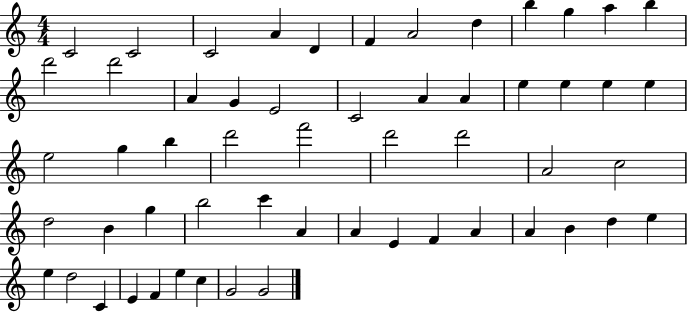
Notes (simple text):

C4/h C4/h C4/h A4/q D4/q F4/q A4/h D5/q B5/q G5/q A5/q B5/q D6/h D6/h A4/q G4/q E4/h C4/h A4/q A4/q E5/q E5/q E5/q E5/q E5/h G5/q B5/q D6/h F6/h D6/h D6/h A4/h C5/h D5/h B4/q G5/q B5/h C6/q A4/q A4/q E4/q F4/q A4/q A4/q B4/q D5/q E5/q E5/q D5/h C4/q E4/q F4/q E5/q C5/q G4/h G4/h